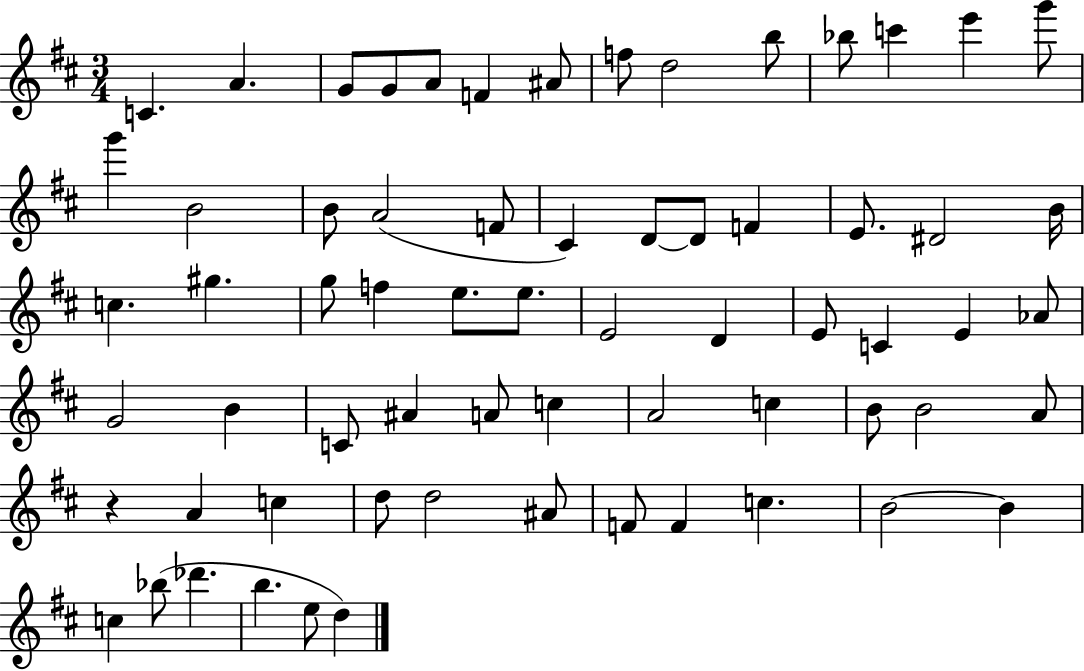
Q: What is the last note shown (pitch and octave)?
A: D5